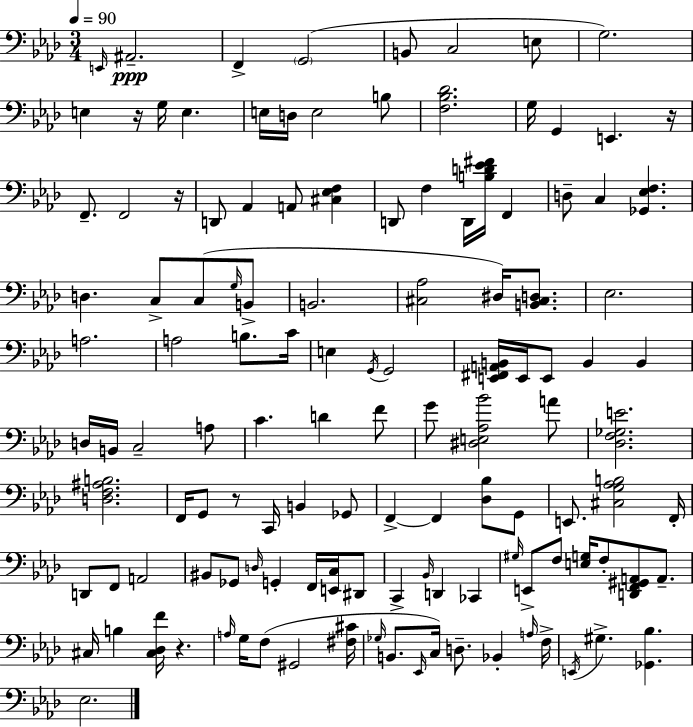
{
  \clef bass
  \numericTimeSignature
  \time 3/4
  \key f \minor
  \tempo 4 = 90
  \grace { e,16 }\ppp ais,2.-- | f,4-> \parenthesize g,2( | b,8 c2 e8 | g2.) | \break e4 r16 g16 e4. | e16 d16 e2 b8 | <f bes des'>2. | g16 g,4 e,4. r16 | \break f,8.-- f,2 r16 | d,8 aes,4 a,8 <cis ees f>4 | d,8 f4 d,16 <b d' ees' fis'>16 f,4 | d8-- c4 <ges, ees f>4. | \break d4. c8-> c8( \grace { g16 } b,8-> | b,2. | <cis aes>2 dis16) <b, cis d>8. | ees2. | \break a2. | a2 b8. c'16 | e4 \acciaccatura { g,16 } g,2 | <e, fis, a, b,>16 e,16 e,8 b,4 b,4 | \break d16 b,16 c2-- a8 | c'4. d'4 f'8 | g'8 <dis e aes bes'>2 a'8 | <des f ges e'>2. | \break <d f ais b>2. | f,16 g,8 r8 c,16 b,4 ges,8 | f,4->~ f,4 <des bes>8 g,8 | e,8. <cis g aes b>2 f,16-. | \break d,8 f,8 a,2 | bis,8 ges,8 \grace { d16 } g,4-. f,16 <e, c>16 dis,8 | c,4-> \grace { bes,16 } d,4 ces,4 | \grace { gis16 } e,8-> f8 <e g>16 f8-. <d, f, gis, a,>8 a,8.-- | \break cis16 b4 <cis des f'>16 r4. | \grace { a16 } g16 f8( gis,2 <fis cis'>16 | \grace { ges16 } b,8. \grace { ees,16 }) c16 d8.-- bes,4-. \grace { a16 } f16-> | \acciaccatura { e,16 } gis4.-> <ges, bes>4. | \break ees2. | \bar "|."
}